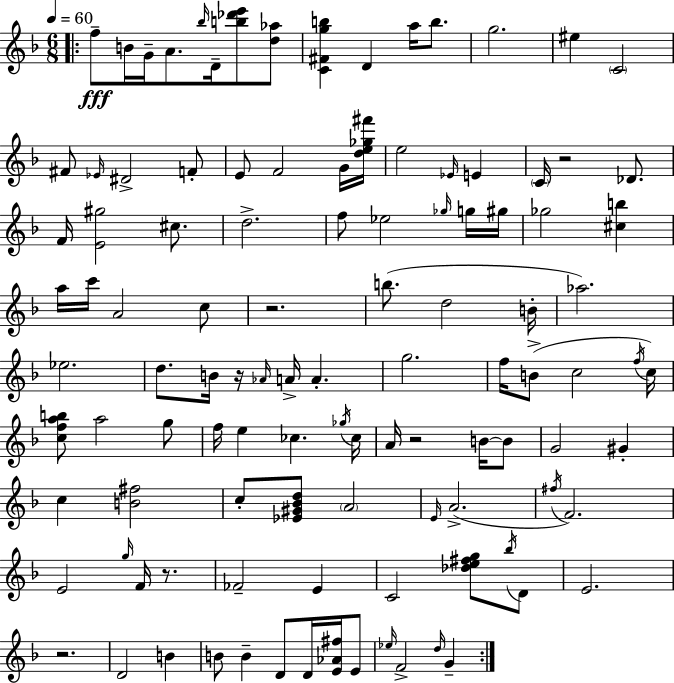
{
  \clef treble
  \numericTimeSignature
  \time 6/8
  \key f \major
  \tempo 4 = 60
  \repeat volta 2 { \bar ".|:" f''8--\fff b'16 g'16-- a'8. \grace { bes''16 } d'16-- <b'' des''' e'''>8 <d'' aes''>8 | <c' fis' g'' b''>4 d'4 a''16 b''8. | g''2. | eis''4 \parenthesize c'2 | \break fis'8 \grace { ees'16 } dis'2-> f'8-. | e'8 f'2 g'16 <d'' e'' ges'' fis'''>16 | e''2 \grace { ees'16 } e'4 | \parenthesize c'16 r2 des'8. | \break f'16 <e' gis''>2 cis''8. | d''2.-> | f''8 ees''2 \grace { ges''16 } g''16 gis''16 | ges''2 <cis'' b''>4 | \break a''16 c'''16 a'2 c''8 | r2. | b''8.( d''2 b'16-. | aes''2.) | \break ees''2. | d''8. b'16 r16 \grace { aes'16 } a'16-> a'4.-. | g''2. | f''16 b'8->( c''2 \acciaccatura { f''16 } c''16) | \break <c'' f'' a'' b''>8 a''2 g''8 | f''16 e''4 ces''4. \acciaccatura { ges''16 } ces''16 | a'16 r2 b'16~ b'8 | g'2 gis'4-. | \break c''4 <b' fis''>2 | c''8-. <ees' gis' bes' d''>8 \parenthesize a'2 | \grace { e'16 }( a'2.-> | \acciaccatura { fis''16 } f'2.) | \break e'2 \grace { g''16 } f'16 r8. | fes'2-- e'4 | c'2 <des'' e'' fis'' g''>8 \acciaccatura { bes''16 } d'8 | e'2. | \break r2. | d'2 b'4 | b'8 b'4-- d'8 d'16 <e' aes' fis''>16 e'8 | \grace { ees''16 } f'2-> \grace { d''16 } g'4-- | \break }
}